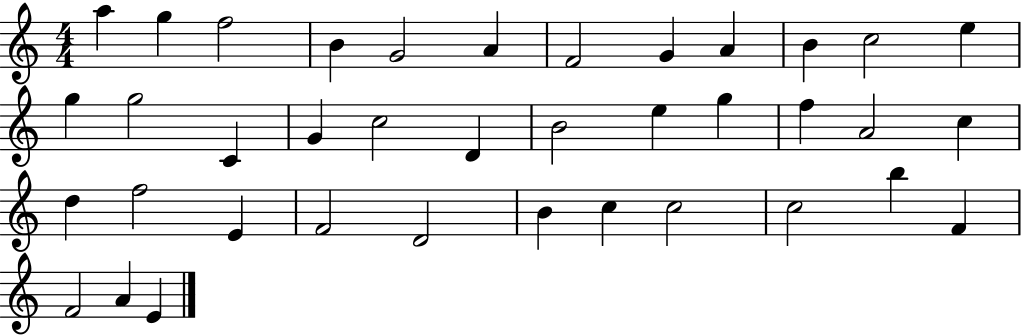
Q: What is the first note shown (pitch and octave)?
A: A5